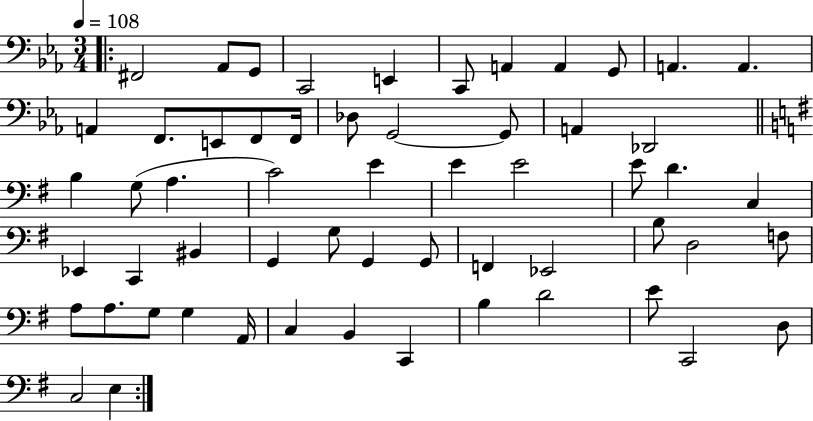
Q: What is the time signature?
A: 3/4